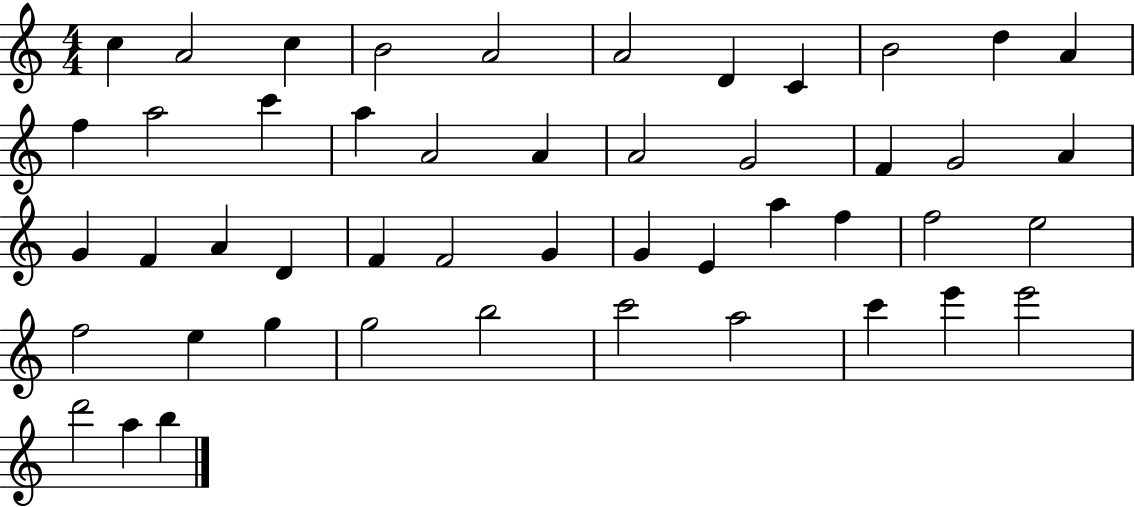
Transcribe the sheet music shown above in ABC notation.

X:1
T:
M:4/4
L:1/8
K:C
c2 A4 c2 | B4 A4 | A4 D2 C2 | B4 d2 A2 |
f2 a4 c'2 | a2 A4 A2 | A4 G4 | F2 G4 A2 |
G2 F2 A2 D2 | F2 F4 G2 | G2 E2 a2 f2 | f4 e4 |
f4 e2 g2 | g4 b4 | c'4 a4 | c'2 e'2 e'4 |
d'4 a2 b2 |]